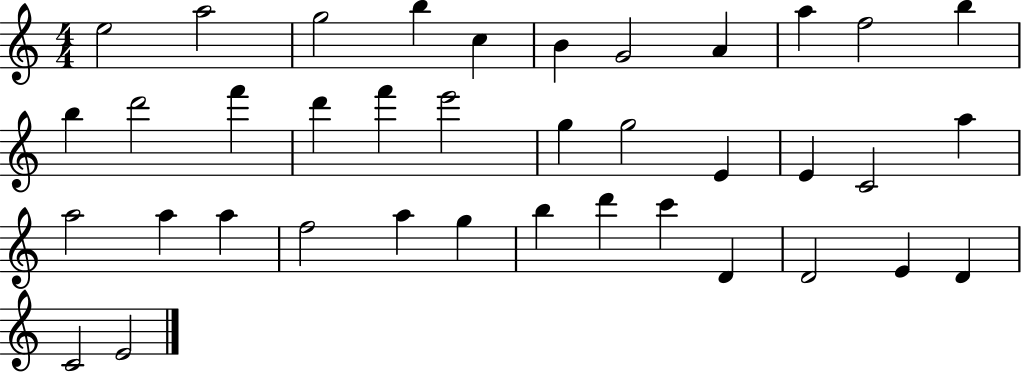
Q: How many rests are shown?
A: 0